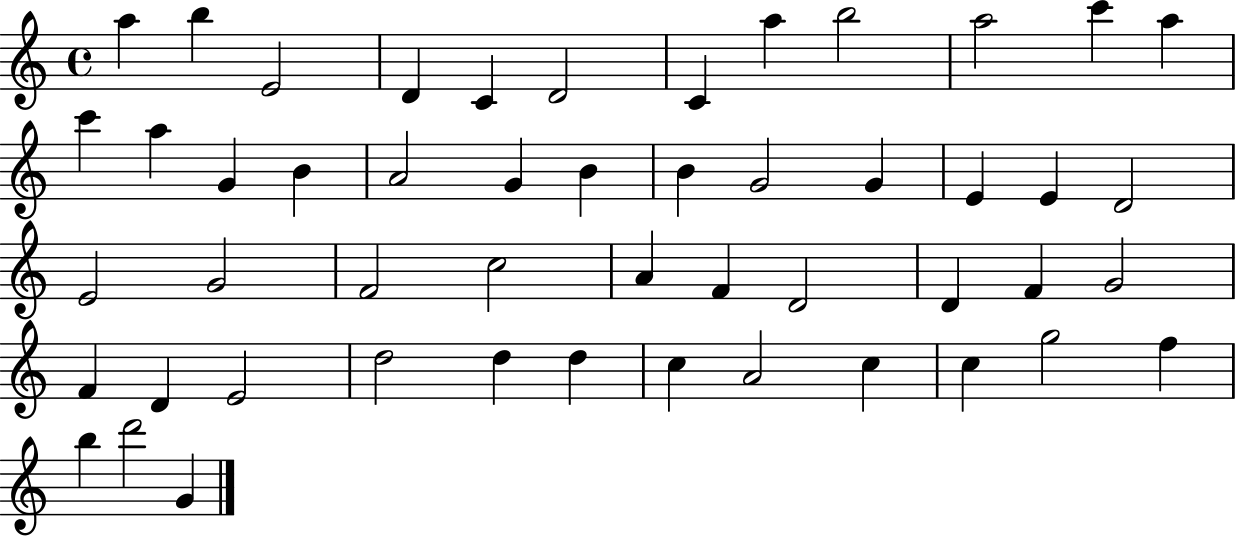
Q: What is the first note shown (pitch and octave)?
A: A5